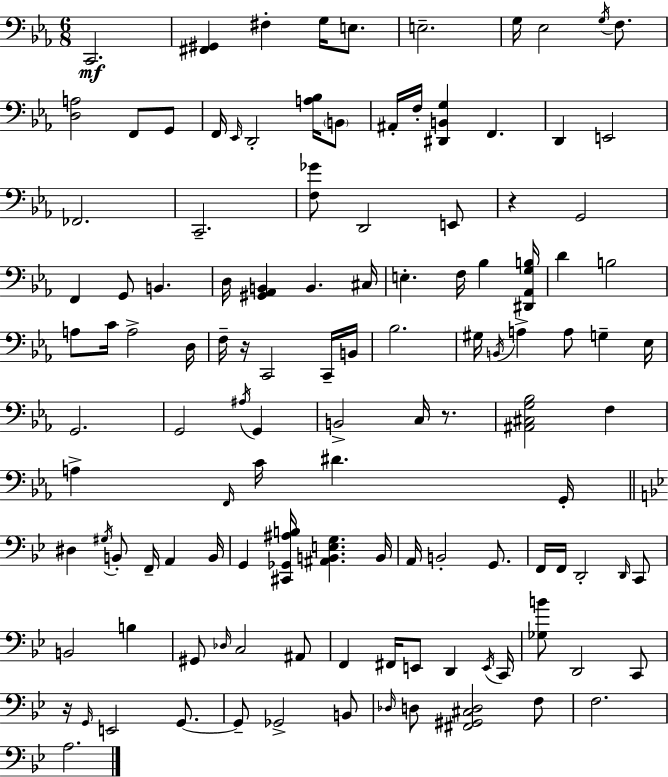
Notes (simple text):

C2/h. [F#2,G#2]/q F#3/q G3/s E3/e. E3/h. G3/s Eb3/h {G3/s} F3/e. [D3,A3]/h F2/e G2/e F2/s {Eb2/s} D2/h [A3,Bb3]/s B2/e A#2/s F3/s [D#2,B2,G3]/q F2/q. D2/q E2/h Fb2/h. C2/h. [F3,Gb4]/e D2/h E2/e R/q G2/h F2/q G2/e B2/q. D3/s [G#2,Ab2,B2]/q B2/q. C#3/s E3/q. F3/s Bb3/q [D#2,Ab2,G3,B3]/s D4/q B3/h A3/e C4/s A3/h D3/s F3/s R/s C2/h C2/s B2/s Bb3/h. G#3/s {B2/s} A3/q A3/e G3/q Eb3/s G2/h. G2/h {A#3/s} G2/q B2/h C3/s R/e. [A#2,C#3,G3,Bb3]/h F3/q A3/q {F2/s} C4/s D#4/q. G2/s D#3/q {G#3/s} B2/e F2/s A2/q B2/s G2/q [C#2,Gb2,A#3,B3]/s [A#2,B2,E3,G3]/q. B2/s A2/s B2/h G2/e. F2/s F2/s D2/h {D2/s} C2/e B2/h B3/q G#2/e {Db3/s} C3/h A#2/e F2/q F#2/s E2/e D2/q {E2/s} C2/s [Gb3,B4]/e D2/h C2/e R/s {G2/s} E2/h G2/e. G2/e Gb2/h B2/e {Db3/s} D3/e [F#2,G#2,C#3,D3]/h F3/e F3/h. A3/h.